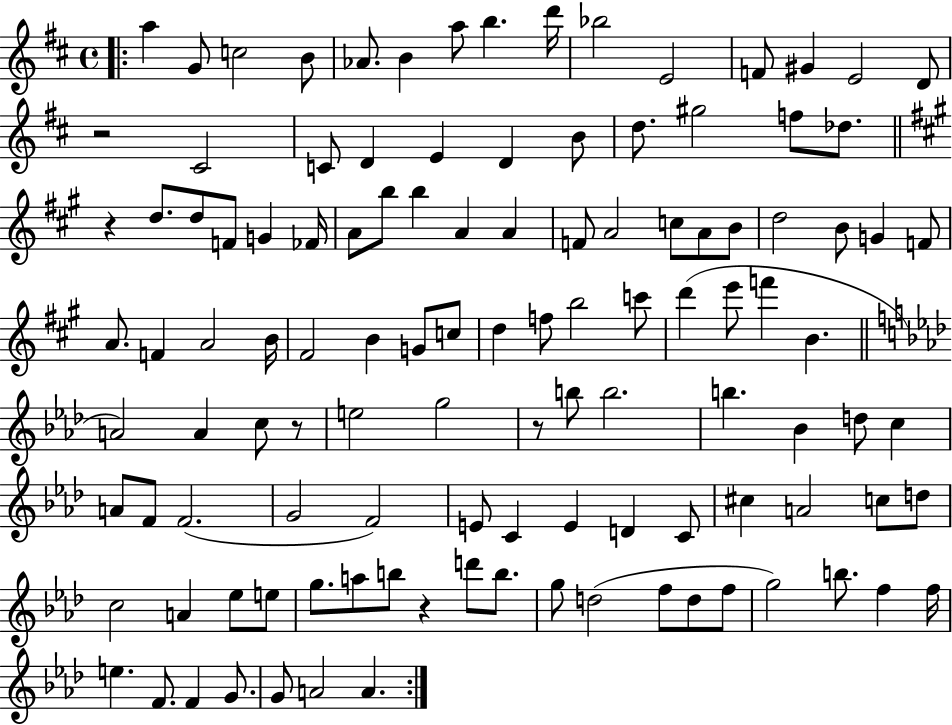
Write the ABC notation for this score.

X:1
T:
M:C
L:1/8
K:D
|: a2 G =c4 B | _A3/2 B2 =a b3 d'/2 | _b4 E4 | =F ^G2 E4 D |
z4 C4 | =C D2 E2 D2 B | d3/2 ^g4 =f _d3/2 ||
K:A
z2 d3/2 d =F =G2 _F/2 | A b b2 A2 A2 | =F A4 =c A B | d4 B =G2 =F |
A3/2 =F2 A4 B/2 | F4 B2 =G =c | d2 =f b4 =c' | (d'2 e' =f'2 B3 ||
K:Fm
=A4) =A2 c z | =e4 g4 | z =b =b6 | =b3 _B2 =d c2 |
=A F (F6 | G4 F4) | =E C2 =E2 =D2 C | ^c2 =A4 =c =d |
c4 =A2 e =e | g3/2 =a =b z2 =d' =b3/2 | g (=d4 f =d f | g4) =b3/2 f2 f/2 |
=e3 F3/2 F2 G3/2 | G =A4 =A3 :|